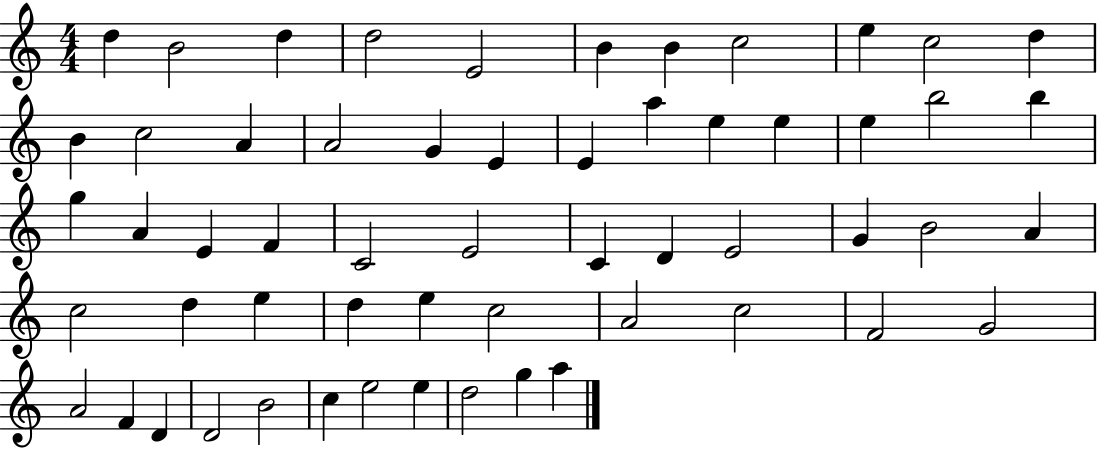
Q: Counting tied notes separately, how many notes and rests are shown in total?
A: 57